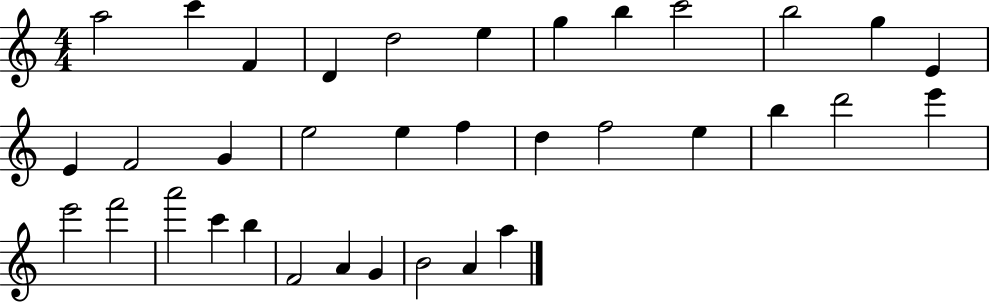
X:1
T:
M:4/4
L:1/8
K:C
a4 c'2 F2 | D2 d4 e2 | g2 b2 c'4 | b4 g2 E2 |
E2 F4 G2 | e4 e2 f2 | d2 f4 e2 | b2 d'4 e'2 |
e'4 f'4 | a'4 c'2 b2 | F4 A2 G2 | B4 A2 a2 |]